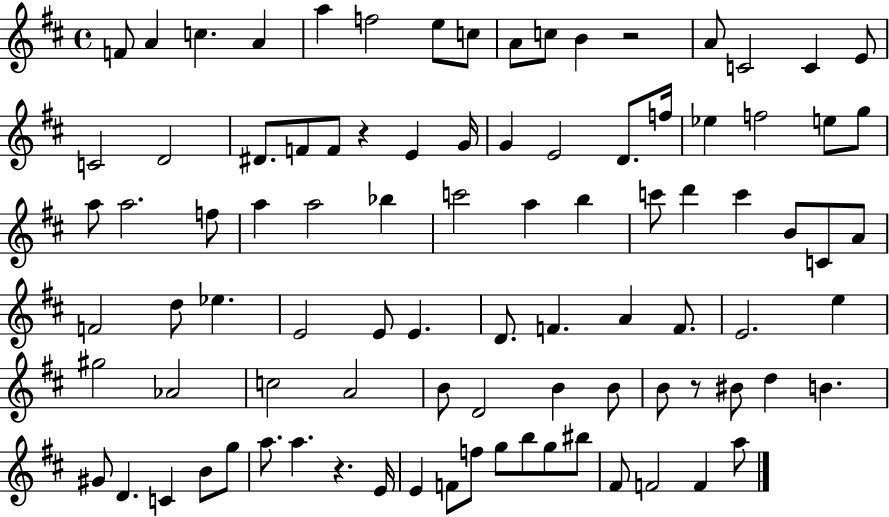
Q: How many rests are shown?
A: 4